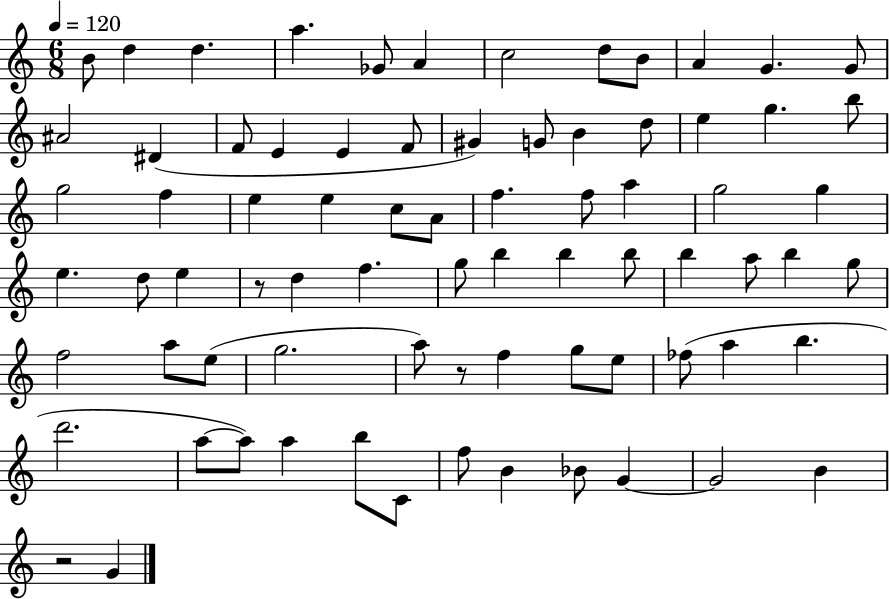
B4/e D5/q D5/q. A5/q. Gb4/e A4/q C5/h D5/e B4/e A4/q G4/q. G4/e A#4/h D#4/q F4/e E4/q E4/q F4/e G#4/q G4/e B4/q D5/e E5/q G5/q. B5/e G5/h F5/q E5/q E5/q C5/e A4/e F5/q. F5/e A5/q G5/h G5/q E5/q. D5/e E5/q R/e D5/q F5/q. G5/e B5/q B5/q B5/e B5/q A5/e B5/q G5/e F5/h A5/e E5/e G5/h. A5/e R/e F5/q G5/e E5/e Fb5/e A5/q B5/q. D6/h. A5/e A5/e A5/q B5/e C4/e F5/e B4/q Bb4/e G4/q G4/h B4/q R/h G4/q